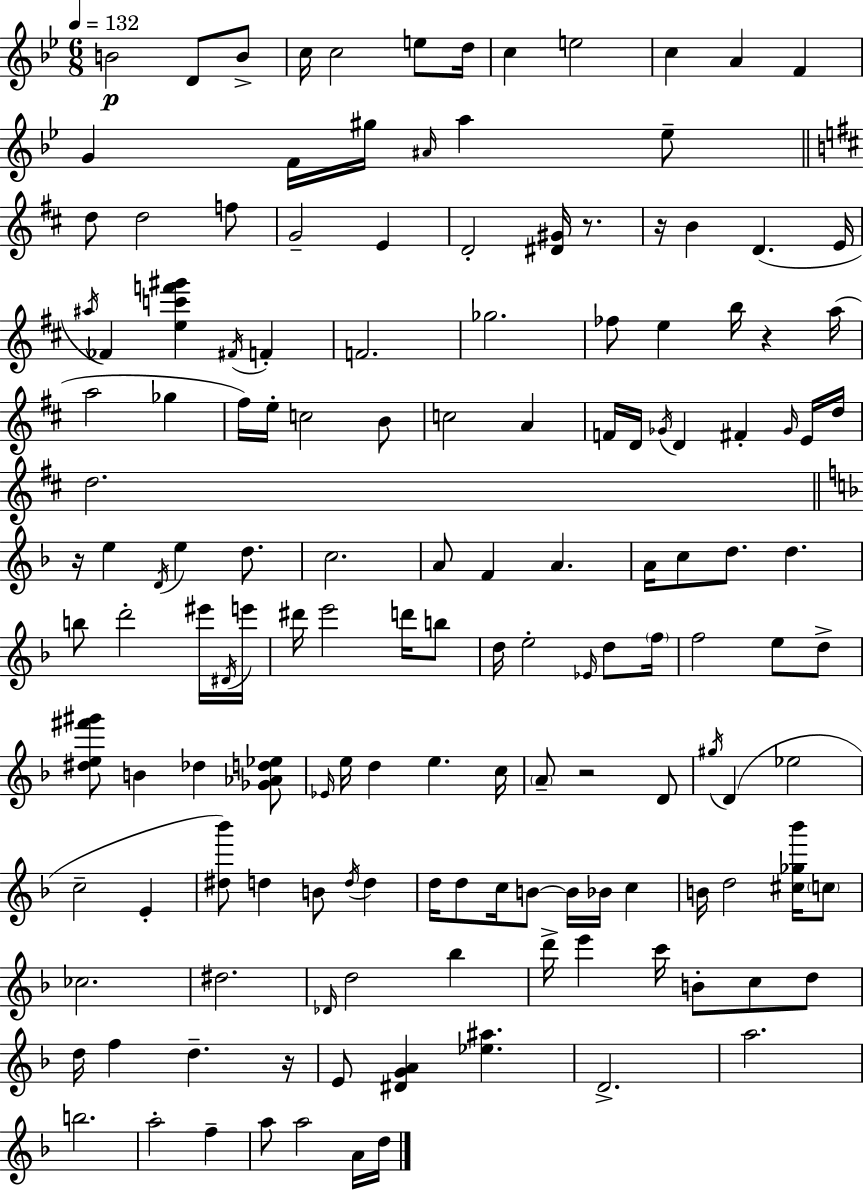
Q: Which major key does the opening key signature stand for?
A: Bb major